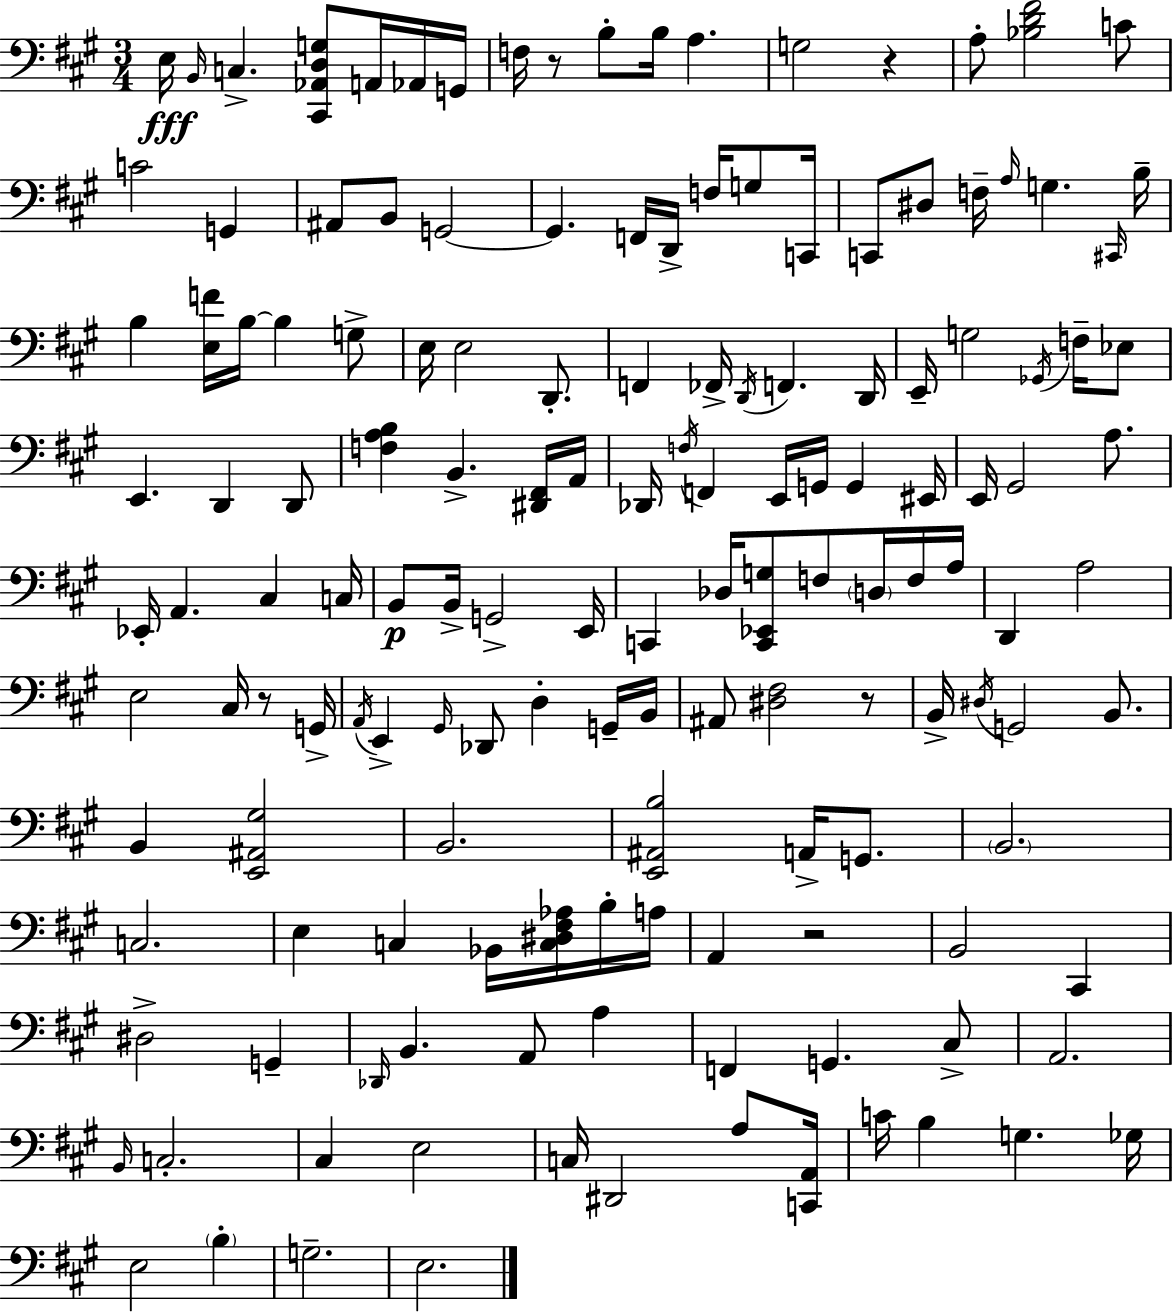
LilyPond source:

{
  \clef bass
  \numericTimeSignature
  \time 3/4
  \key a \major
  e16\fff \grace { b,16 } c4.-> <cis, aes, d g>8 a,16 aes,16 g,16 | f16 r8 b8-. b16 a4. | g2 r4 | a8-. <bes d' fis'>2 c'8 | \break c'2 g,4 | ais,8 b,8 g,2~ | g,4. f,16 d,16-> f16 g8 c,16 | c,8 dis8 f16-- \grace { a16 } g4. \grace { cis,16 } b16-- | \break b4 <e f'>16 b16~ b4 g8-> | e16 e2 d,8.-. | f,4 fes,16-> \acciaccatura { d,16 } f,4. d,16 | e,16-- g2 \acciaccatura { ges,16 } f16-- ees8 | \break e,4. d,4 d,8 | <f a b>4 b,4.-> <dis, fis,>16 a,16 | des,16 \acciaccatura { f16 } f,4 e,16 g,16 g,4 eis,16 | e,16 gis,2 a8. | \break ees,16-. a,4. cis4 c16 | b,8\p b,16-> g,2-> e,16 | c,4 des16 <c, ees, g>8 f8 \parenthesize d16 f16 a16 | d,4 a2 | \break e2 cis16 r8 g,16-> | \acciaccatura { a,16 } e,4-> \grace { gis,16 } des,8 d4-. g,16-- b,16 | ais,8 <dis fis>2 r8 | b,16-> \acciaccatura { dis16 } g,2 b,8. | \break b,4 <e, ais, gis>2 | b,2. | <e, ais, b>2 a,16-> g,8. | \parenthesize b,2. | \break c2. | e4 c4 bes,16 <c dis fis aes>16 b16-. a16 | a,4 r2 | b,2 cis,4 | \break dis2-> g,4-- | \grace { des,16 } b,4. a,8 a4 | f,4 g,4. cis8-> | a,2. | \break \grace { b,16 } c2.-. | cis4 e2 | c16 dis,2 a8 <c, a,>16 | c'16 b4 g4. ges16 | \break e2 \parenthesize b4-. | g2.-- | e2. | \bar "|."
}